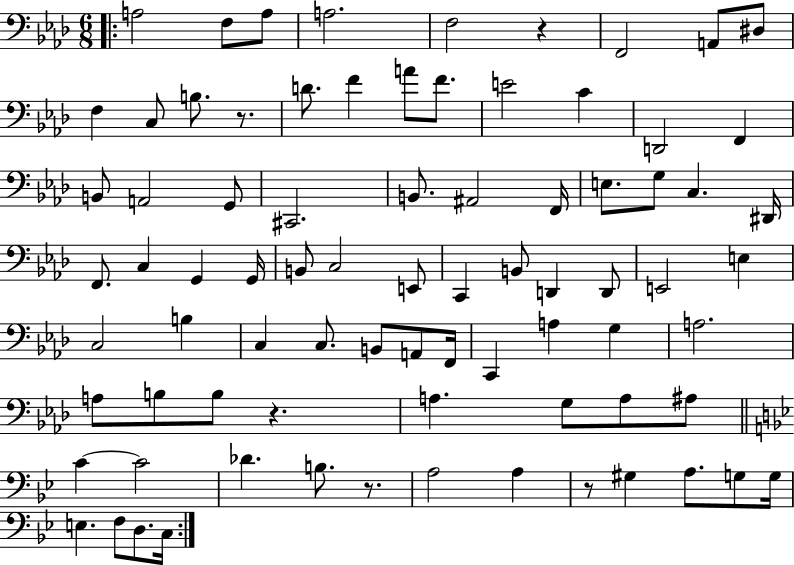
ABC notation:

X:1
T:
M:6/8
L:1/8
K:Ab clef=bass
|: =A,4 F, =A, | =A,6 | F,4 z2 | F,,4 =A,, ^D, |
F,2 C, =B,3/2 z3/2 | =D3/2 F2 =A F3/2 | =E4 C2 | =D,,4 F,,2 |
=B,, =A,,4 G,, | ^C,,6 | =B,,3/2 ^A,,4 F,,/2 | =E,3/2 G, C,3 ^D,,/2 |
F,,3/2 C,2 G,,2 G,,/2 | =B,, C,4 =E,, | C,,2 =B,, =D,,2 =D,, | =E,,4 =E,2 |
C,4 =B,2 | C,2 C,3/2 =B,, =A,, F,,/2 | C,,2 =A,2 G,2 | =A,6 |
=A, =B, =B, z3 | =A,3 G, =A, ^A, ||
K:Bb clef=bass
C2- C4 | _D3 =B,3/2 z3/2 | A,4 A,2 | z ^G,2 A,3/2 =G, =G,/2 |
=E,3 F, D,3/2 C,/2 :|